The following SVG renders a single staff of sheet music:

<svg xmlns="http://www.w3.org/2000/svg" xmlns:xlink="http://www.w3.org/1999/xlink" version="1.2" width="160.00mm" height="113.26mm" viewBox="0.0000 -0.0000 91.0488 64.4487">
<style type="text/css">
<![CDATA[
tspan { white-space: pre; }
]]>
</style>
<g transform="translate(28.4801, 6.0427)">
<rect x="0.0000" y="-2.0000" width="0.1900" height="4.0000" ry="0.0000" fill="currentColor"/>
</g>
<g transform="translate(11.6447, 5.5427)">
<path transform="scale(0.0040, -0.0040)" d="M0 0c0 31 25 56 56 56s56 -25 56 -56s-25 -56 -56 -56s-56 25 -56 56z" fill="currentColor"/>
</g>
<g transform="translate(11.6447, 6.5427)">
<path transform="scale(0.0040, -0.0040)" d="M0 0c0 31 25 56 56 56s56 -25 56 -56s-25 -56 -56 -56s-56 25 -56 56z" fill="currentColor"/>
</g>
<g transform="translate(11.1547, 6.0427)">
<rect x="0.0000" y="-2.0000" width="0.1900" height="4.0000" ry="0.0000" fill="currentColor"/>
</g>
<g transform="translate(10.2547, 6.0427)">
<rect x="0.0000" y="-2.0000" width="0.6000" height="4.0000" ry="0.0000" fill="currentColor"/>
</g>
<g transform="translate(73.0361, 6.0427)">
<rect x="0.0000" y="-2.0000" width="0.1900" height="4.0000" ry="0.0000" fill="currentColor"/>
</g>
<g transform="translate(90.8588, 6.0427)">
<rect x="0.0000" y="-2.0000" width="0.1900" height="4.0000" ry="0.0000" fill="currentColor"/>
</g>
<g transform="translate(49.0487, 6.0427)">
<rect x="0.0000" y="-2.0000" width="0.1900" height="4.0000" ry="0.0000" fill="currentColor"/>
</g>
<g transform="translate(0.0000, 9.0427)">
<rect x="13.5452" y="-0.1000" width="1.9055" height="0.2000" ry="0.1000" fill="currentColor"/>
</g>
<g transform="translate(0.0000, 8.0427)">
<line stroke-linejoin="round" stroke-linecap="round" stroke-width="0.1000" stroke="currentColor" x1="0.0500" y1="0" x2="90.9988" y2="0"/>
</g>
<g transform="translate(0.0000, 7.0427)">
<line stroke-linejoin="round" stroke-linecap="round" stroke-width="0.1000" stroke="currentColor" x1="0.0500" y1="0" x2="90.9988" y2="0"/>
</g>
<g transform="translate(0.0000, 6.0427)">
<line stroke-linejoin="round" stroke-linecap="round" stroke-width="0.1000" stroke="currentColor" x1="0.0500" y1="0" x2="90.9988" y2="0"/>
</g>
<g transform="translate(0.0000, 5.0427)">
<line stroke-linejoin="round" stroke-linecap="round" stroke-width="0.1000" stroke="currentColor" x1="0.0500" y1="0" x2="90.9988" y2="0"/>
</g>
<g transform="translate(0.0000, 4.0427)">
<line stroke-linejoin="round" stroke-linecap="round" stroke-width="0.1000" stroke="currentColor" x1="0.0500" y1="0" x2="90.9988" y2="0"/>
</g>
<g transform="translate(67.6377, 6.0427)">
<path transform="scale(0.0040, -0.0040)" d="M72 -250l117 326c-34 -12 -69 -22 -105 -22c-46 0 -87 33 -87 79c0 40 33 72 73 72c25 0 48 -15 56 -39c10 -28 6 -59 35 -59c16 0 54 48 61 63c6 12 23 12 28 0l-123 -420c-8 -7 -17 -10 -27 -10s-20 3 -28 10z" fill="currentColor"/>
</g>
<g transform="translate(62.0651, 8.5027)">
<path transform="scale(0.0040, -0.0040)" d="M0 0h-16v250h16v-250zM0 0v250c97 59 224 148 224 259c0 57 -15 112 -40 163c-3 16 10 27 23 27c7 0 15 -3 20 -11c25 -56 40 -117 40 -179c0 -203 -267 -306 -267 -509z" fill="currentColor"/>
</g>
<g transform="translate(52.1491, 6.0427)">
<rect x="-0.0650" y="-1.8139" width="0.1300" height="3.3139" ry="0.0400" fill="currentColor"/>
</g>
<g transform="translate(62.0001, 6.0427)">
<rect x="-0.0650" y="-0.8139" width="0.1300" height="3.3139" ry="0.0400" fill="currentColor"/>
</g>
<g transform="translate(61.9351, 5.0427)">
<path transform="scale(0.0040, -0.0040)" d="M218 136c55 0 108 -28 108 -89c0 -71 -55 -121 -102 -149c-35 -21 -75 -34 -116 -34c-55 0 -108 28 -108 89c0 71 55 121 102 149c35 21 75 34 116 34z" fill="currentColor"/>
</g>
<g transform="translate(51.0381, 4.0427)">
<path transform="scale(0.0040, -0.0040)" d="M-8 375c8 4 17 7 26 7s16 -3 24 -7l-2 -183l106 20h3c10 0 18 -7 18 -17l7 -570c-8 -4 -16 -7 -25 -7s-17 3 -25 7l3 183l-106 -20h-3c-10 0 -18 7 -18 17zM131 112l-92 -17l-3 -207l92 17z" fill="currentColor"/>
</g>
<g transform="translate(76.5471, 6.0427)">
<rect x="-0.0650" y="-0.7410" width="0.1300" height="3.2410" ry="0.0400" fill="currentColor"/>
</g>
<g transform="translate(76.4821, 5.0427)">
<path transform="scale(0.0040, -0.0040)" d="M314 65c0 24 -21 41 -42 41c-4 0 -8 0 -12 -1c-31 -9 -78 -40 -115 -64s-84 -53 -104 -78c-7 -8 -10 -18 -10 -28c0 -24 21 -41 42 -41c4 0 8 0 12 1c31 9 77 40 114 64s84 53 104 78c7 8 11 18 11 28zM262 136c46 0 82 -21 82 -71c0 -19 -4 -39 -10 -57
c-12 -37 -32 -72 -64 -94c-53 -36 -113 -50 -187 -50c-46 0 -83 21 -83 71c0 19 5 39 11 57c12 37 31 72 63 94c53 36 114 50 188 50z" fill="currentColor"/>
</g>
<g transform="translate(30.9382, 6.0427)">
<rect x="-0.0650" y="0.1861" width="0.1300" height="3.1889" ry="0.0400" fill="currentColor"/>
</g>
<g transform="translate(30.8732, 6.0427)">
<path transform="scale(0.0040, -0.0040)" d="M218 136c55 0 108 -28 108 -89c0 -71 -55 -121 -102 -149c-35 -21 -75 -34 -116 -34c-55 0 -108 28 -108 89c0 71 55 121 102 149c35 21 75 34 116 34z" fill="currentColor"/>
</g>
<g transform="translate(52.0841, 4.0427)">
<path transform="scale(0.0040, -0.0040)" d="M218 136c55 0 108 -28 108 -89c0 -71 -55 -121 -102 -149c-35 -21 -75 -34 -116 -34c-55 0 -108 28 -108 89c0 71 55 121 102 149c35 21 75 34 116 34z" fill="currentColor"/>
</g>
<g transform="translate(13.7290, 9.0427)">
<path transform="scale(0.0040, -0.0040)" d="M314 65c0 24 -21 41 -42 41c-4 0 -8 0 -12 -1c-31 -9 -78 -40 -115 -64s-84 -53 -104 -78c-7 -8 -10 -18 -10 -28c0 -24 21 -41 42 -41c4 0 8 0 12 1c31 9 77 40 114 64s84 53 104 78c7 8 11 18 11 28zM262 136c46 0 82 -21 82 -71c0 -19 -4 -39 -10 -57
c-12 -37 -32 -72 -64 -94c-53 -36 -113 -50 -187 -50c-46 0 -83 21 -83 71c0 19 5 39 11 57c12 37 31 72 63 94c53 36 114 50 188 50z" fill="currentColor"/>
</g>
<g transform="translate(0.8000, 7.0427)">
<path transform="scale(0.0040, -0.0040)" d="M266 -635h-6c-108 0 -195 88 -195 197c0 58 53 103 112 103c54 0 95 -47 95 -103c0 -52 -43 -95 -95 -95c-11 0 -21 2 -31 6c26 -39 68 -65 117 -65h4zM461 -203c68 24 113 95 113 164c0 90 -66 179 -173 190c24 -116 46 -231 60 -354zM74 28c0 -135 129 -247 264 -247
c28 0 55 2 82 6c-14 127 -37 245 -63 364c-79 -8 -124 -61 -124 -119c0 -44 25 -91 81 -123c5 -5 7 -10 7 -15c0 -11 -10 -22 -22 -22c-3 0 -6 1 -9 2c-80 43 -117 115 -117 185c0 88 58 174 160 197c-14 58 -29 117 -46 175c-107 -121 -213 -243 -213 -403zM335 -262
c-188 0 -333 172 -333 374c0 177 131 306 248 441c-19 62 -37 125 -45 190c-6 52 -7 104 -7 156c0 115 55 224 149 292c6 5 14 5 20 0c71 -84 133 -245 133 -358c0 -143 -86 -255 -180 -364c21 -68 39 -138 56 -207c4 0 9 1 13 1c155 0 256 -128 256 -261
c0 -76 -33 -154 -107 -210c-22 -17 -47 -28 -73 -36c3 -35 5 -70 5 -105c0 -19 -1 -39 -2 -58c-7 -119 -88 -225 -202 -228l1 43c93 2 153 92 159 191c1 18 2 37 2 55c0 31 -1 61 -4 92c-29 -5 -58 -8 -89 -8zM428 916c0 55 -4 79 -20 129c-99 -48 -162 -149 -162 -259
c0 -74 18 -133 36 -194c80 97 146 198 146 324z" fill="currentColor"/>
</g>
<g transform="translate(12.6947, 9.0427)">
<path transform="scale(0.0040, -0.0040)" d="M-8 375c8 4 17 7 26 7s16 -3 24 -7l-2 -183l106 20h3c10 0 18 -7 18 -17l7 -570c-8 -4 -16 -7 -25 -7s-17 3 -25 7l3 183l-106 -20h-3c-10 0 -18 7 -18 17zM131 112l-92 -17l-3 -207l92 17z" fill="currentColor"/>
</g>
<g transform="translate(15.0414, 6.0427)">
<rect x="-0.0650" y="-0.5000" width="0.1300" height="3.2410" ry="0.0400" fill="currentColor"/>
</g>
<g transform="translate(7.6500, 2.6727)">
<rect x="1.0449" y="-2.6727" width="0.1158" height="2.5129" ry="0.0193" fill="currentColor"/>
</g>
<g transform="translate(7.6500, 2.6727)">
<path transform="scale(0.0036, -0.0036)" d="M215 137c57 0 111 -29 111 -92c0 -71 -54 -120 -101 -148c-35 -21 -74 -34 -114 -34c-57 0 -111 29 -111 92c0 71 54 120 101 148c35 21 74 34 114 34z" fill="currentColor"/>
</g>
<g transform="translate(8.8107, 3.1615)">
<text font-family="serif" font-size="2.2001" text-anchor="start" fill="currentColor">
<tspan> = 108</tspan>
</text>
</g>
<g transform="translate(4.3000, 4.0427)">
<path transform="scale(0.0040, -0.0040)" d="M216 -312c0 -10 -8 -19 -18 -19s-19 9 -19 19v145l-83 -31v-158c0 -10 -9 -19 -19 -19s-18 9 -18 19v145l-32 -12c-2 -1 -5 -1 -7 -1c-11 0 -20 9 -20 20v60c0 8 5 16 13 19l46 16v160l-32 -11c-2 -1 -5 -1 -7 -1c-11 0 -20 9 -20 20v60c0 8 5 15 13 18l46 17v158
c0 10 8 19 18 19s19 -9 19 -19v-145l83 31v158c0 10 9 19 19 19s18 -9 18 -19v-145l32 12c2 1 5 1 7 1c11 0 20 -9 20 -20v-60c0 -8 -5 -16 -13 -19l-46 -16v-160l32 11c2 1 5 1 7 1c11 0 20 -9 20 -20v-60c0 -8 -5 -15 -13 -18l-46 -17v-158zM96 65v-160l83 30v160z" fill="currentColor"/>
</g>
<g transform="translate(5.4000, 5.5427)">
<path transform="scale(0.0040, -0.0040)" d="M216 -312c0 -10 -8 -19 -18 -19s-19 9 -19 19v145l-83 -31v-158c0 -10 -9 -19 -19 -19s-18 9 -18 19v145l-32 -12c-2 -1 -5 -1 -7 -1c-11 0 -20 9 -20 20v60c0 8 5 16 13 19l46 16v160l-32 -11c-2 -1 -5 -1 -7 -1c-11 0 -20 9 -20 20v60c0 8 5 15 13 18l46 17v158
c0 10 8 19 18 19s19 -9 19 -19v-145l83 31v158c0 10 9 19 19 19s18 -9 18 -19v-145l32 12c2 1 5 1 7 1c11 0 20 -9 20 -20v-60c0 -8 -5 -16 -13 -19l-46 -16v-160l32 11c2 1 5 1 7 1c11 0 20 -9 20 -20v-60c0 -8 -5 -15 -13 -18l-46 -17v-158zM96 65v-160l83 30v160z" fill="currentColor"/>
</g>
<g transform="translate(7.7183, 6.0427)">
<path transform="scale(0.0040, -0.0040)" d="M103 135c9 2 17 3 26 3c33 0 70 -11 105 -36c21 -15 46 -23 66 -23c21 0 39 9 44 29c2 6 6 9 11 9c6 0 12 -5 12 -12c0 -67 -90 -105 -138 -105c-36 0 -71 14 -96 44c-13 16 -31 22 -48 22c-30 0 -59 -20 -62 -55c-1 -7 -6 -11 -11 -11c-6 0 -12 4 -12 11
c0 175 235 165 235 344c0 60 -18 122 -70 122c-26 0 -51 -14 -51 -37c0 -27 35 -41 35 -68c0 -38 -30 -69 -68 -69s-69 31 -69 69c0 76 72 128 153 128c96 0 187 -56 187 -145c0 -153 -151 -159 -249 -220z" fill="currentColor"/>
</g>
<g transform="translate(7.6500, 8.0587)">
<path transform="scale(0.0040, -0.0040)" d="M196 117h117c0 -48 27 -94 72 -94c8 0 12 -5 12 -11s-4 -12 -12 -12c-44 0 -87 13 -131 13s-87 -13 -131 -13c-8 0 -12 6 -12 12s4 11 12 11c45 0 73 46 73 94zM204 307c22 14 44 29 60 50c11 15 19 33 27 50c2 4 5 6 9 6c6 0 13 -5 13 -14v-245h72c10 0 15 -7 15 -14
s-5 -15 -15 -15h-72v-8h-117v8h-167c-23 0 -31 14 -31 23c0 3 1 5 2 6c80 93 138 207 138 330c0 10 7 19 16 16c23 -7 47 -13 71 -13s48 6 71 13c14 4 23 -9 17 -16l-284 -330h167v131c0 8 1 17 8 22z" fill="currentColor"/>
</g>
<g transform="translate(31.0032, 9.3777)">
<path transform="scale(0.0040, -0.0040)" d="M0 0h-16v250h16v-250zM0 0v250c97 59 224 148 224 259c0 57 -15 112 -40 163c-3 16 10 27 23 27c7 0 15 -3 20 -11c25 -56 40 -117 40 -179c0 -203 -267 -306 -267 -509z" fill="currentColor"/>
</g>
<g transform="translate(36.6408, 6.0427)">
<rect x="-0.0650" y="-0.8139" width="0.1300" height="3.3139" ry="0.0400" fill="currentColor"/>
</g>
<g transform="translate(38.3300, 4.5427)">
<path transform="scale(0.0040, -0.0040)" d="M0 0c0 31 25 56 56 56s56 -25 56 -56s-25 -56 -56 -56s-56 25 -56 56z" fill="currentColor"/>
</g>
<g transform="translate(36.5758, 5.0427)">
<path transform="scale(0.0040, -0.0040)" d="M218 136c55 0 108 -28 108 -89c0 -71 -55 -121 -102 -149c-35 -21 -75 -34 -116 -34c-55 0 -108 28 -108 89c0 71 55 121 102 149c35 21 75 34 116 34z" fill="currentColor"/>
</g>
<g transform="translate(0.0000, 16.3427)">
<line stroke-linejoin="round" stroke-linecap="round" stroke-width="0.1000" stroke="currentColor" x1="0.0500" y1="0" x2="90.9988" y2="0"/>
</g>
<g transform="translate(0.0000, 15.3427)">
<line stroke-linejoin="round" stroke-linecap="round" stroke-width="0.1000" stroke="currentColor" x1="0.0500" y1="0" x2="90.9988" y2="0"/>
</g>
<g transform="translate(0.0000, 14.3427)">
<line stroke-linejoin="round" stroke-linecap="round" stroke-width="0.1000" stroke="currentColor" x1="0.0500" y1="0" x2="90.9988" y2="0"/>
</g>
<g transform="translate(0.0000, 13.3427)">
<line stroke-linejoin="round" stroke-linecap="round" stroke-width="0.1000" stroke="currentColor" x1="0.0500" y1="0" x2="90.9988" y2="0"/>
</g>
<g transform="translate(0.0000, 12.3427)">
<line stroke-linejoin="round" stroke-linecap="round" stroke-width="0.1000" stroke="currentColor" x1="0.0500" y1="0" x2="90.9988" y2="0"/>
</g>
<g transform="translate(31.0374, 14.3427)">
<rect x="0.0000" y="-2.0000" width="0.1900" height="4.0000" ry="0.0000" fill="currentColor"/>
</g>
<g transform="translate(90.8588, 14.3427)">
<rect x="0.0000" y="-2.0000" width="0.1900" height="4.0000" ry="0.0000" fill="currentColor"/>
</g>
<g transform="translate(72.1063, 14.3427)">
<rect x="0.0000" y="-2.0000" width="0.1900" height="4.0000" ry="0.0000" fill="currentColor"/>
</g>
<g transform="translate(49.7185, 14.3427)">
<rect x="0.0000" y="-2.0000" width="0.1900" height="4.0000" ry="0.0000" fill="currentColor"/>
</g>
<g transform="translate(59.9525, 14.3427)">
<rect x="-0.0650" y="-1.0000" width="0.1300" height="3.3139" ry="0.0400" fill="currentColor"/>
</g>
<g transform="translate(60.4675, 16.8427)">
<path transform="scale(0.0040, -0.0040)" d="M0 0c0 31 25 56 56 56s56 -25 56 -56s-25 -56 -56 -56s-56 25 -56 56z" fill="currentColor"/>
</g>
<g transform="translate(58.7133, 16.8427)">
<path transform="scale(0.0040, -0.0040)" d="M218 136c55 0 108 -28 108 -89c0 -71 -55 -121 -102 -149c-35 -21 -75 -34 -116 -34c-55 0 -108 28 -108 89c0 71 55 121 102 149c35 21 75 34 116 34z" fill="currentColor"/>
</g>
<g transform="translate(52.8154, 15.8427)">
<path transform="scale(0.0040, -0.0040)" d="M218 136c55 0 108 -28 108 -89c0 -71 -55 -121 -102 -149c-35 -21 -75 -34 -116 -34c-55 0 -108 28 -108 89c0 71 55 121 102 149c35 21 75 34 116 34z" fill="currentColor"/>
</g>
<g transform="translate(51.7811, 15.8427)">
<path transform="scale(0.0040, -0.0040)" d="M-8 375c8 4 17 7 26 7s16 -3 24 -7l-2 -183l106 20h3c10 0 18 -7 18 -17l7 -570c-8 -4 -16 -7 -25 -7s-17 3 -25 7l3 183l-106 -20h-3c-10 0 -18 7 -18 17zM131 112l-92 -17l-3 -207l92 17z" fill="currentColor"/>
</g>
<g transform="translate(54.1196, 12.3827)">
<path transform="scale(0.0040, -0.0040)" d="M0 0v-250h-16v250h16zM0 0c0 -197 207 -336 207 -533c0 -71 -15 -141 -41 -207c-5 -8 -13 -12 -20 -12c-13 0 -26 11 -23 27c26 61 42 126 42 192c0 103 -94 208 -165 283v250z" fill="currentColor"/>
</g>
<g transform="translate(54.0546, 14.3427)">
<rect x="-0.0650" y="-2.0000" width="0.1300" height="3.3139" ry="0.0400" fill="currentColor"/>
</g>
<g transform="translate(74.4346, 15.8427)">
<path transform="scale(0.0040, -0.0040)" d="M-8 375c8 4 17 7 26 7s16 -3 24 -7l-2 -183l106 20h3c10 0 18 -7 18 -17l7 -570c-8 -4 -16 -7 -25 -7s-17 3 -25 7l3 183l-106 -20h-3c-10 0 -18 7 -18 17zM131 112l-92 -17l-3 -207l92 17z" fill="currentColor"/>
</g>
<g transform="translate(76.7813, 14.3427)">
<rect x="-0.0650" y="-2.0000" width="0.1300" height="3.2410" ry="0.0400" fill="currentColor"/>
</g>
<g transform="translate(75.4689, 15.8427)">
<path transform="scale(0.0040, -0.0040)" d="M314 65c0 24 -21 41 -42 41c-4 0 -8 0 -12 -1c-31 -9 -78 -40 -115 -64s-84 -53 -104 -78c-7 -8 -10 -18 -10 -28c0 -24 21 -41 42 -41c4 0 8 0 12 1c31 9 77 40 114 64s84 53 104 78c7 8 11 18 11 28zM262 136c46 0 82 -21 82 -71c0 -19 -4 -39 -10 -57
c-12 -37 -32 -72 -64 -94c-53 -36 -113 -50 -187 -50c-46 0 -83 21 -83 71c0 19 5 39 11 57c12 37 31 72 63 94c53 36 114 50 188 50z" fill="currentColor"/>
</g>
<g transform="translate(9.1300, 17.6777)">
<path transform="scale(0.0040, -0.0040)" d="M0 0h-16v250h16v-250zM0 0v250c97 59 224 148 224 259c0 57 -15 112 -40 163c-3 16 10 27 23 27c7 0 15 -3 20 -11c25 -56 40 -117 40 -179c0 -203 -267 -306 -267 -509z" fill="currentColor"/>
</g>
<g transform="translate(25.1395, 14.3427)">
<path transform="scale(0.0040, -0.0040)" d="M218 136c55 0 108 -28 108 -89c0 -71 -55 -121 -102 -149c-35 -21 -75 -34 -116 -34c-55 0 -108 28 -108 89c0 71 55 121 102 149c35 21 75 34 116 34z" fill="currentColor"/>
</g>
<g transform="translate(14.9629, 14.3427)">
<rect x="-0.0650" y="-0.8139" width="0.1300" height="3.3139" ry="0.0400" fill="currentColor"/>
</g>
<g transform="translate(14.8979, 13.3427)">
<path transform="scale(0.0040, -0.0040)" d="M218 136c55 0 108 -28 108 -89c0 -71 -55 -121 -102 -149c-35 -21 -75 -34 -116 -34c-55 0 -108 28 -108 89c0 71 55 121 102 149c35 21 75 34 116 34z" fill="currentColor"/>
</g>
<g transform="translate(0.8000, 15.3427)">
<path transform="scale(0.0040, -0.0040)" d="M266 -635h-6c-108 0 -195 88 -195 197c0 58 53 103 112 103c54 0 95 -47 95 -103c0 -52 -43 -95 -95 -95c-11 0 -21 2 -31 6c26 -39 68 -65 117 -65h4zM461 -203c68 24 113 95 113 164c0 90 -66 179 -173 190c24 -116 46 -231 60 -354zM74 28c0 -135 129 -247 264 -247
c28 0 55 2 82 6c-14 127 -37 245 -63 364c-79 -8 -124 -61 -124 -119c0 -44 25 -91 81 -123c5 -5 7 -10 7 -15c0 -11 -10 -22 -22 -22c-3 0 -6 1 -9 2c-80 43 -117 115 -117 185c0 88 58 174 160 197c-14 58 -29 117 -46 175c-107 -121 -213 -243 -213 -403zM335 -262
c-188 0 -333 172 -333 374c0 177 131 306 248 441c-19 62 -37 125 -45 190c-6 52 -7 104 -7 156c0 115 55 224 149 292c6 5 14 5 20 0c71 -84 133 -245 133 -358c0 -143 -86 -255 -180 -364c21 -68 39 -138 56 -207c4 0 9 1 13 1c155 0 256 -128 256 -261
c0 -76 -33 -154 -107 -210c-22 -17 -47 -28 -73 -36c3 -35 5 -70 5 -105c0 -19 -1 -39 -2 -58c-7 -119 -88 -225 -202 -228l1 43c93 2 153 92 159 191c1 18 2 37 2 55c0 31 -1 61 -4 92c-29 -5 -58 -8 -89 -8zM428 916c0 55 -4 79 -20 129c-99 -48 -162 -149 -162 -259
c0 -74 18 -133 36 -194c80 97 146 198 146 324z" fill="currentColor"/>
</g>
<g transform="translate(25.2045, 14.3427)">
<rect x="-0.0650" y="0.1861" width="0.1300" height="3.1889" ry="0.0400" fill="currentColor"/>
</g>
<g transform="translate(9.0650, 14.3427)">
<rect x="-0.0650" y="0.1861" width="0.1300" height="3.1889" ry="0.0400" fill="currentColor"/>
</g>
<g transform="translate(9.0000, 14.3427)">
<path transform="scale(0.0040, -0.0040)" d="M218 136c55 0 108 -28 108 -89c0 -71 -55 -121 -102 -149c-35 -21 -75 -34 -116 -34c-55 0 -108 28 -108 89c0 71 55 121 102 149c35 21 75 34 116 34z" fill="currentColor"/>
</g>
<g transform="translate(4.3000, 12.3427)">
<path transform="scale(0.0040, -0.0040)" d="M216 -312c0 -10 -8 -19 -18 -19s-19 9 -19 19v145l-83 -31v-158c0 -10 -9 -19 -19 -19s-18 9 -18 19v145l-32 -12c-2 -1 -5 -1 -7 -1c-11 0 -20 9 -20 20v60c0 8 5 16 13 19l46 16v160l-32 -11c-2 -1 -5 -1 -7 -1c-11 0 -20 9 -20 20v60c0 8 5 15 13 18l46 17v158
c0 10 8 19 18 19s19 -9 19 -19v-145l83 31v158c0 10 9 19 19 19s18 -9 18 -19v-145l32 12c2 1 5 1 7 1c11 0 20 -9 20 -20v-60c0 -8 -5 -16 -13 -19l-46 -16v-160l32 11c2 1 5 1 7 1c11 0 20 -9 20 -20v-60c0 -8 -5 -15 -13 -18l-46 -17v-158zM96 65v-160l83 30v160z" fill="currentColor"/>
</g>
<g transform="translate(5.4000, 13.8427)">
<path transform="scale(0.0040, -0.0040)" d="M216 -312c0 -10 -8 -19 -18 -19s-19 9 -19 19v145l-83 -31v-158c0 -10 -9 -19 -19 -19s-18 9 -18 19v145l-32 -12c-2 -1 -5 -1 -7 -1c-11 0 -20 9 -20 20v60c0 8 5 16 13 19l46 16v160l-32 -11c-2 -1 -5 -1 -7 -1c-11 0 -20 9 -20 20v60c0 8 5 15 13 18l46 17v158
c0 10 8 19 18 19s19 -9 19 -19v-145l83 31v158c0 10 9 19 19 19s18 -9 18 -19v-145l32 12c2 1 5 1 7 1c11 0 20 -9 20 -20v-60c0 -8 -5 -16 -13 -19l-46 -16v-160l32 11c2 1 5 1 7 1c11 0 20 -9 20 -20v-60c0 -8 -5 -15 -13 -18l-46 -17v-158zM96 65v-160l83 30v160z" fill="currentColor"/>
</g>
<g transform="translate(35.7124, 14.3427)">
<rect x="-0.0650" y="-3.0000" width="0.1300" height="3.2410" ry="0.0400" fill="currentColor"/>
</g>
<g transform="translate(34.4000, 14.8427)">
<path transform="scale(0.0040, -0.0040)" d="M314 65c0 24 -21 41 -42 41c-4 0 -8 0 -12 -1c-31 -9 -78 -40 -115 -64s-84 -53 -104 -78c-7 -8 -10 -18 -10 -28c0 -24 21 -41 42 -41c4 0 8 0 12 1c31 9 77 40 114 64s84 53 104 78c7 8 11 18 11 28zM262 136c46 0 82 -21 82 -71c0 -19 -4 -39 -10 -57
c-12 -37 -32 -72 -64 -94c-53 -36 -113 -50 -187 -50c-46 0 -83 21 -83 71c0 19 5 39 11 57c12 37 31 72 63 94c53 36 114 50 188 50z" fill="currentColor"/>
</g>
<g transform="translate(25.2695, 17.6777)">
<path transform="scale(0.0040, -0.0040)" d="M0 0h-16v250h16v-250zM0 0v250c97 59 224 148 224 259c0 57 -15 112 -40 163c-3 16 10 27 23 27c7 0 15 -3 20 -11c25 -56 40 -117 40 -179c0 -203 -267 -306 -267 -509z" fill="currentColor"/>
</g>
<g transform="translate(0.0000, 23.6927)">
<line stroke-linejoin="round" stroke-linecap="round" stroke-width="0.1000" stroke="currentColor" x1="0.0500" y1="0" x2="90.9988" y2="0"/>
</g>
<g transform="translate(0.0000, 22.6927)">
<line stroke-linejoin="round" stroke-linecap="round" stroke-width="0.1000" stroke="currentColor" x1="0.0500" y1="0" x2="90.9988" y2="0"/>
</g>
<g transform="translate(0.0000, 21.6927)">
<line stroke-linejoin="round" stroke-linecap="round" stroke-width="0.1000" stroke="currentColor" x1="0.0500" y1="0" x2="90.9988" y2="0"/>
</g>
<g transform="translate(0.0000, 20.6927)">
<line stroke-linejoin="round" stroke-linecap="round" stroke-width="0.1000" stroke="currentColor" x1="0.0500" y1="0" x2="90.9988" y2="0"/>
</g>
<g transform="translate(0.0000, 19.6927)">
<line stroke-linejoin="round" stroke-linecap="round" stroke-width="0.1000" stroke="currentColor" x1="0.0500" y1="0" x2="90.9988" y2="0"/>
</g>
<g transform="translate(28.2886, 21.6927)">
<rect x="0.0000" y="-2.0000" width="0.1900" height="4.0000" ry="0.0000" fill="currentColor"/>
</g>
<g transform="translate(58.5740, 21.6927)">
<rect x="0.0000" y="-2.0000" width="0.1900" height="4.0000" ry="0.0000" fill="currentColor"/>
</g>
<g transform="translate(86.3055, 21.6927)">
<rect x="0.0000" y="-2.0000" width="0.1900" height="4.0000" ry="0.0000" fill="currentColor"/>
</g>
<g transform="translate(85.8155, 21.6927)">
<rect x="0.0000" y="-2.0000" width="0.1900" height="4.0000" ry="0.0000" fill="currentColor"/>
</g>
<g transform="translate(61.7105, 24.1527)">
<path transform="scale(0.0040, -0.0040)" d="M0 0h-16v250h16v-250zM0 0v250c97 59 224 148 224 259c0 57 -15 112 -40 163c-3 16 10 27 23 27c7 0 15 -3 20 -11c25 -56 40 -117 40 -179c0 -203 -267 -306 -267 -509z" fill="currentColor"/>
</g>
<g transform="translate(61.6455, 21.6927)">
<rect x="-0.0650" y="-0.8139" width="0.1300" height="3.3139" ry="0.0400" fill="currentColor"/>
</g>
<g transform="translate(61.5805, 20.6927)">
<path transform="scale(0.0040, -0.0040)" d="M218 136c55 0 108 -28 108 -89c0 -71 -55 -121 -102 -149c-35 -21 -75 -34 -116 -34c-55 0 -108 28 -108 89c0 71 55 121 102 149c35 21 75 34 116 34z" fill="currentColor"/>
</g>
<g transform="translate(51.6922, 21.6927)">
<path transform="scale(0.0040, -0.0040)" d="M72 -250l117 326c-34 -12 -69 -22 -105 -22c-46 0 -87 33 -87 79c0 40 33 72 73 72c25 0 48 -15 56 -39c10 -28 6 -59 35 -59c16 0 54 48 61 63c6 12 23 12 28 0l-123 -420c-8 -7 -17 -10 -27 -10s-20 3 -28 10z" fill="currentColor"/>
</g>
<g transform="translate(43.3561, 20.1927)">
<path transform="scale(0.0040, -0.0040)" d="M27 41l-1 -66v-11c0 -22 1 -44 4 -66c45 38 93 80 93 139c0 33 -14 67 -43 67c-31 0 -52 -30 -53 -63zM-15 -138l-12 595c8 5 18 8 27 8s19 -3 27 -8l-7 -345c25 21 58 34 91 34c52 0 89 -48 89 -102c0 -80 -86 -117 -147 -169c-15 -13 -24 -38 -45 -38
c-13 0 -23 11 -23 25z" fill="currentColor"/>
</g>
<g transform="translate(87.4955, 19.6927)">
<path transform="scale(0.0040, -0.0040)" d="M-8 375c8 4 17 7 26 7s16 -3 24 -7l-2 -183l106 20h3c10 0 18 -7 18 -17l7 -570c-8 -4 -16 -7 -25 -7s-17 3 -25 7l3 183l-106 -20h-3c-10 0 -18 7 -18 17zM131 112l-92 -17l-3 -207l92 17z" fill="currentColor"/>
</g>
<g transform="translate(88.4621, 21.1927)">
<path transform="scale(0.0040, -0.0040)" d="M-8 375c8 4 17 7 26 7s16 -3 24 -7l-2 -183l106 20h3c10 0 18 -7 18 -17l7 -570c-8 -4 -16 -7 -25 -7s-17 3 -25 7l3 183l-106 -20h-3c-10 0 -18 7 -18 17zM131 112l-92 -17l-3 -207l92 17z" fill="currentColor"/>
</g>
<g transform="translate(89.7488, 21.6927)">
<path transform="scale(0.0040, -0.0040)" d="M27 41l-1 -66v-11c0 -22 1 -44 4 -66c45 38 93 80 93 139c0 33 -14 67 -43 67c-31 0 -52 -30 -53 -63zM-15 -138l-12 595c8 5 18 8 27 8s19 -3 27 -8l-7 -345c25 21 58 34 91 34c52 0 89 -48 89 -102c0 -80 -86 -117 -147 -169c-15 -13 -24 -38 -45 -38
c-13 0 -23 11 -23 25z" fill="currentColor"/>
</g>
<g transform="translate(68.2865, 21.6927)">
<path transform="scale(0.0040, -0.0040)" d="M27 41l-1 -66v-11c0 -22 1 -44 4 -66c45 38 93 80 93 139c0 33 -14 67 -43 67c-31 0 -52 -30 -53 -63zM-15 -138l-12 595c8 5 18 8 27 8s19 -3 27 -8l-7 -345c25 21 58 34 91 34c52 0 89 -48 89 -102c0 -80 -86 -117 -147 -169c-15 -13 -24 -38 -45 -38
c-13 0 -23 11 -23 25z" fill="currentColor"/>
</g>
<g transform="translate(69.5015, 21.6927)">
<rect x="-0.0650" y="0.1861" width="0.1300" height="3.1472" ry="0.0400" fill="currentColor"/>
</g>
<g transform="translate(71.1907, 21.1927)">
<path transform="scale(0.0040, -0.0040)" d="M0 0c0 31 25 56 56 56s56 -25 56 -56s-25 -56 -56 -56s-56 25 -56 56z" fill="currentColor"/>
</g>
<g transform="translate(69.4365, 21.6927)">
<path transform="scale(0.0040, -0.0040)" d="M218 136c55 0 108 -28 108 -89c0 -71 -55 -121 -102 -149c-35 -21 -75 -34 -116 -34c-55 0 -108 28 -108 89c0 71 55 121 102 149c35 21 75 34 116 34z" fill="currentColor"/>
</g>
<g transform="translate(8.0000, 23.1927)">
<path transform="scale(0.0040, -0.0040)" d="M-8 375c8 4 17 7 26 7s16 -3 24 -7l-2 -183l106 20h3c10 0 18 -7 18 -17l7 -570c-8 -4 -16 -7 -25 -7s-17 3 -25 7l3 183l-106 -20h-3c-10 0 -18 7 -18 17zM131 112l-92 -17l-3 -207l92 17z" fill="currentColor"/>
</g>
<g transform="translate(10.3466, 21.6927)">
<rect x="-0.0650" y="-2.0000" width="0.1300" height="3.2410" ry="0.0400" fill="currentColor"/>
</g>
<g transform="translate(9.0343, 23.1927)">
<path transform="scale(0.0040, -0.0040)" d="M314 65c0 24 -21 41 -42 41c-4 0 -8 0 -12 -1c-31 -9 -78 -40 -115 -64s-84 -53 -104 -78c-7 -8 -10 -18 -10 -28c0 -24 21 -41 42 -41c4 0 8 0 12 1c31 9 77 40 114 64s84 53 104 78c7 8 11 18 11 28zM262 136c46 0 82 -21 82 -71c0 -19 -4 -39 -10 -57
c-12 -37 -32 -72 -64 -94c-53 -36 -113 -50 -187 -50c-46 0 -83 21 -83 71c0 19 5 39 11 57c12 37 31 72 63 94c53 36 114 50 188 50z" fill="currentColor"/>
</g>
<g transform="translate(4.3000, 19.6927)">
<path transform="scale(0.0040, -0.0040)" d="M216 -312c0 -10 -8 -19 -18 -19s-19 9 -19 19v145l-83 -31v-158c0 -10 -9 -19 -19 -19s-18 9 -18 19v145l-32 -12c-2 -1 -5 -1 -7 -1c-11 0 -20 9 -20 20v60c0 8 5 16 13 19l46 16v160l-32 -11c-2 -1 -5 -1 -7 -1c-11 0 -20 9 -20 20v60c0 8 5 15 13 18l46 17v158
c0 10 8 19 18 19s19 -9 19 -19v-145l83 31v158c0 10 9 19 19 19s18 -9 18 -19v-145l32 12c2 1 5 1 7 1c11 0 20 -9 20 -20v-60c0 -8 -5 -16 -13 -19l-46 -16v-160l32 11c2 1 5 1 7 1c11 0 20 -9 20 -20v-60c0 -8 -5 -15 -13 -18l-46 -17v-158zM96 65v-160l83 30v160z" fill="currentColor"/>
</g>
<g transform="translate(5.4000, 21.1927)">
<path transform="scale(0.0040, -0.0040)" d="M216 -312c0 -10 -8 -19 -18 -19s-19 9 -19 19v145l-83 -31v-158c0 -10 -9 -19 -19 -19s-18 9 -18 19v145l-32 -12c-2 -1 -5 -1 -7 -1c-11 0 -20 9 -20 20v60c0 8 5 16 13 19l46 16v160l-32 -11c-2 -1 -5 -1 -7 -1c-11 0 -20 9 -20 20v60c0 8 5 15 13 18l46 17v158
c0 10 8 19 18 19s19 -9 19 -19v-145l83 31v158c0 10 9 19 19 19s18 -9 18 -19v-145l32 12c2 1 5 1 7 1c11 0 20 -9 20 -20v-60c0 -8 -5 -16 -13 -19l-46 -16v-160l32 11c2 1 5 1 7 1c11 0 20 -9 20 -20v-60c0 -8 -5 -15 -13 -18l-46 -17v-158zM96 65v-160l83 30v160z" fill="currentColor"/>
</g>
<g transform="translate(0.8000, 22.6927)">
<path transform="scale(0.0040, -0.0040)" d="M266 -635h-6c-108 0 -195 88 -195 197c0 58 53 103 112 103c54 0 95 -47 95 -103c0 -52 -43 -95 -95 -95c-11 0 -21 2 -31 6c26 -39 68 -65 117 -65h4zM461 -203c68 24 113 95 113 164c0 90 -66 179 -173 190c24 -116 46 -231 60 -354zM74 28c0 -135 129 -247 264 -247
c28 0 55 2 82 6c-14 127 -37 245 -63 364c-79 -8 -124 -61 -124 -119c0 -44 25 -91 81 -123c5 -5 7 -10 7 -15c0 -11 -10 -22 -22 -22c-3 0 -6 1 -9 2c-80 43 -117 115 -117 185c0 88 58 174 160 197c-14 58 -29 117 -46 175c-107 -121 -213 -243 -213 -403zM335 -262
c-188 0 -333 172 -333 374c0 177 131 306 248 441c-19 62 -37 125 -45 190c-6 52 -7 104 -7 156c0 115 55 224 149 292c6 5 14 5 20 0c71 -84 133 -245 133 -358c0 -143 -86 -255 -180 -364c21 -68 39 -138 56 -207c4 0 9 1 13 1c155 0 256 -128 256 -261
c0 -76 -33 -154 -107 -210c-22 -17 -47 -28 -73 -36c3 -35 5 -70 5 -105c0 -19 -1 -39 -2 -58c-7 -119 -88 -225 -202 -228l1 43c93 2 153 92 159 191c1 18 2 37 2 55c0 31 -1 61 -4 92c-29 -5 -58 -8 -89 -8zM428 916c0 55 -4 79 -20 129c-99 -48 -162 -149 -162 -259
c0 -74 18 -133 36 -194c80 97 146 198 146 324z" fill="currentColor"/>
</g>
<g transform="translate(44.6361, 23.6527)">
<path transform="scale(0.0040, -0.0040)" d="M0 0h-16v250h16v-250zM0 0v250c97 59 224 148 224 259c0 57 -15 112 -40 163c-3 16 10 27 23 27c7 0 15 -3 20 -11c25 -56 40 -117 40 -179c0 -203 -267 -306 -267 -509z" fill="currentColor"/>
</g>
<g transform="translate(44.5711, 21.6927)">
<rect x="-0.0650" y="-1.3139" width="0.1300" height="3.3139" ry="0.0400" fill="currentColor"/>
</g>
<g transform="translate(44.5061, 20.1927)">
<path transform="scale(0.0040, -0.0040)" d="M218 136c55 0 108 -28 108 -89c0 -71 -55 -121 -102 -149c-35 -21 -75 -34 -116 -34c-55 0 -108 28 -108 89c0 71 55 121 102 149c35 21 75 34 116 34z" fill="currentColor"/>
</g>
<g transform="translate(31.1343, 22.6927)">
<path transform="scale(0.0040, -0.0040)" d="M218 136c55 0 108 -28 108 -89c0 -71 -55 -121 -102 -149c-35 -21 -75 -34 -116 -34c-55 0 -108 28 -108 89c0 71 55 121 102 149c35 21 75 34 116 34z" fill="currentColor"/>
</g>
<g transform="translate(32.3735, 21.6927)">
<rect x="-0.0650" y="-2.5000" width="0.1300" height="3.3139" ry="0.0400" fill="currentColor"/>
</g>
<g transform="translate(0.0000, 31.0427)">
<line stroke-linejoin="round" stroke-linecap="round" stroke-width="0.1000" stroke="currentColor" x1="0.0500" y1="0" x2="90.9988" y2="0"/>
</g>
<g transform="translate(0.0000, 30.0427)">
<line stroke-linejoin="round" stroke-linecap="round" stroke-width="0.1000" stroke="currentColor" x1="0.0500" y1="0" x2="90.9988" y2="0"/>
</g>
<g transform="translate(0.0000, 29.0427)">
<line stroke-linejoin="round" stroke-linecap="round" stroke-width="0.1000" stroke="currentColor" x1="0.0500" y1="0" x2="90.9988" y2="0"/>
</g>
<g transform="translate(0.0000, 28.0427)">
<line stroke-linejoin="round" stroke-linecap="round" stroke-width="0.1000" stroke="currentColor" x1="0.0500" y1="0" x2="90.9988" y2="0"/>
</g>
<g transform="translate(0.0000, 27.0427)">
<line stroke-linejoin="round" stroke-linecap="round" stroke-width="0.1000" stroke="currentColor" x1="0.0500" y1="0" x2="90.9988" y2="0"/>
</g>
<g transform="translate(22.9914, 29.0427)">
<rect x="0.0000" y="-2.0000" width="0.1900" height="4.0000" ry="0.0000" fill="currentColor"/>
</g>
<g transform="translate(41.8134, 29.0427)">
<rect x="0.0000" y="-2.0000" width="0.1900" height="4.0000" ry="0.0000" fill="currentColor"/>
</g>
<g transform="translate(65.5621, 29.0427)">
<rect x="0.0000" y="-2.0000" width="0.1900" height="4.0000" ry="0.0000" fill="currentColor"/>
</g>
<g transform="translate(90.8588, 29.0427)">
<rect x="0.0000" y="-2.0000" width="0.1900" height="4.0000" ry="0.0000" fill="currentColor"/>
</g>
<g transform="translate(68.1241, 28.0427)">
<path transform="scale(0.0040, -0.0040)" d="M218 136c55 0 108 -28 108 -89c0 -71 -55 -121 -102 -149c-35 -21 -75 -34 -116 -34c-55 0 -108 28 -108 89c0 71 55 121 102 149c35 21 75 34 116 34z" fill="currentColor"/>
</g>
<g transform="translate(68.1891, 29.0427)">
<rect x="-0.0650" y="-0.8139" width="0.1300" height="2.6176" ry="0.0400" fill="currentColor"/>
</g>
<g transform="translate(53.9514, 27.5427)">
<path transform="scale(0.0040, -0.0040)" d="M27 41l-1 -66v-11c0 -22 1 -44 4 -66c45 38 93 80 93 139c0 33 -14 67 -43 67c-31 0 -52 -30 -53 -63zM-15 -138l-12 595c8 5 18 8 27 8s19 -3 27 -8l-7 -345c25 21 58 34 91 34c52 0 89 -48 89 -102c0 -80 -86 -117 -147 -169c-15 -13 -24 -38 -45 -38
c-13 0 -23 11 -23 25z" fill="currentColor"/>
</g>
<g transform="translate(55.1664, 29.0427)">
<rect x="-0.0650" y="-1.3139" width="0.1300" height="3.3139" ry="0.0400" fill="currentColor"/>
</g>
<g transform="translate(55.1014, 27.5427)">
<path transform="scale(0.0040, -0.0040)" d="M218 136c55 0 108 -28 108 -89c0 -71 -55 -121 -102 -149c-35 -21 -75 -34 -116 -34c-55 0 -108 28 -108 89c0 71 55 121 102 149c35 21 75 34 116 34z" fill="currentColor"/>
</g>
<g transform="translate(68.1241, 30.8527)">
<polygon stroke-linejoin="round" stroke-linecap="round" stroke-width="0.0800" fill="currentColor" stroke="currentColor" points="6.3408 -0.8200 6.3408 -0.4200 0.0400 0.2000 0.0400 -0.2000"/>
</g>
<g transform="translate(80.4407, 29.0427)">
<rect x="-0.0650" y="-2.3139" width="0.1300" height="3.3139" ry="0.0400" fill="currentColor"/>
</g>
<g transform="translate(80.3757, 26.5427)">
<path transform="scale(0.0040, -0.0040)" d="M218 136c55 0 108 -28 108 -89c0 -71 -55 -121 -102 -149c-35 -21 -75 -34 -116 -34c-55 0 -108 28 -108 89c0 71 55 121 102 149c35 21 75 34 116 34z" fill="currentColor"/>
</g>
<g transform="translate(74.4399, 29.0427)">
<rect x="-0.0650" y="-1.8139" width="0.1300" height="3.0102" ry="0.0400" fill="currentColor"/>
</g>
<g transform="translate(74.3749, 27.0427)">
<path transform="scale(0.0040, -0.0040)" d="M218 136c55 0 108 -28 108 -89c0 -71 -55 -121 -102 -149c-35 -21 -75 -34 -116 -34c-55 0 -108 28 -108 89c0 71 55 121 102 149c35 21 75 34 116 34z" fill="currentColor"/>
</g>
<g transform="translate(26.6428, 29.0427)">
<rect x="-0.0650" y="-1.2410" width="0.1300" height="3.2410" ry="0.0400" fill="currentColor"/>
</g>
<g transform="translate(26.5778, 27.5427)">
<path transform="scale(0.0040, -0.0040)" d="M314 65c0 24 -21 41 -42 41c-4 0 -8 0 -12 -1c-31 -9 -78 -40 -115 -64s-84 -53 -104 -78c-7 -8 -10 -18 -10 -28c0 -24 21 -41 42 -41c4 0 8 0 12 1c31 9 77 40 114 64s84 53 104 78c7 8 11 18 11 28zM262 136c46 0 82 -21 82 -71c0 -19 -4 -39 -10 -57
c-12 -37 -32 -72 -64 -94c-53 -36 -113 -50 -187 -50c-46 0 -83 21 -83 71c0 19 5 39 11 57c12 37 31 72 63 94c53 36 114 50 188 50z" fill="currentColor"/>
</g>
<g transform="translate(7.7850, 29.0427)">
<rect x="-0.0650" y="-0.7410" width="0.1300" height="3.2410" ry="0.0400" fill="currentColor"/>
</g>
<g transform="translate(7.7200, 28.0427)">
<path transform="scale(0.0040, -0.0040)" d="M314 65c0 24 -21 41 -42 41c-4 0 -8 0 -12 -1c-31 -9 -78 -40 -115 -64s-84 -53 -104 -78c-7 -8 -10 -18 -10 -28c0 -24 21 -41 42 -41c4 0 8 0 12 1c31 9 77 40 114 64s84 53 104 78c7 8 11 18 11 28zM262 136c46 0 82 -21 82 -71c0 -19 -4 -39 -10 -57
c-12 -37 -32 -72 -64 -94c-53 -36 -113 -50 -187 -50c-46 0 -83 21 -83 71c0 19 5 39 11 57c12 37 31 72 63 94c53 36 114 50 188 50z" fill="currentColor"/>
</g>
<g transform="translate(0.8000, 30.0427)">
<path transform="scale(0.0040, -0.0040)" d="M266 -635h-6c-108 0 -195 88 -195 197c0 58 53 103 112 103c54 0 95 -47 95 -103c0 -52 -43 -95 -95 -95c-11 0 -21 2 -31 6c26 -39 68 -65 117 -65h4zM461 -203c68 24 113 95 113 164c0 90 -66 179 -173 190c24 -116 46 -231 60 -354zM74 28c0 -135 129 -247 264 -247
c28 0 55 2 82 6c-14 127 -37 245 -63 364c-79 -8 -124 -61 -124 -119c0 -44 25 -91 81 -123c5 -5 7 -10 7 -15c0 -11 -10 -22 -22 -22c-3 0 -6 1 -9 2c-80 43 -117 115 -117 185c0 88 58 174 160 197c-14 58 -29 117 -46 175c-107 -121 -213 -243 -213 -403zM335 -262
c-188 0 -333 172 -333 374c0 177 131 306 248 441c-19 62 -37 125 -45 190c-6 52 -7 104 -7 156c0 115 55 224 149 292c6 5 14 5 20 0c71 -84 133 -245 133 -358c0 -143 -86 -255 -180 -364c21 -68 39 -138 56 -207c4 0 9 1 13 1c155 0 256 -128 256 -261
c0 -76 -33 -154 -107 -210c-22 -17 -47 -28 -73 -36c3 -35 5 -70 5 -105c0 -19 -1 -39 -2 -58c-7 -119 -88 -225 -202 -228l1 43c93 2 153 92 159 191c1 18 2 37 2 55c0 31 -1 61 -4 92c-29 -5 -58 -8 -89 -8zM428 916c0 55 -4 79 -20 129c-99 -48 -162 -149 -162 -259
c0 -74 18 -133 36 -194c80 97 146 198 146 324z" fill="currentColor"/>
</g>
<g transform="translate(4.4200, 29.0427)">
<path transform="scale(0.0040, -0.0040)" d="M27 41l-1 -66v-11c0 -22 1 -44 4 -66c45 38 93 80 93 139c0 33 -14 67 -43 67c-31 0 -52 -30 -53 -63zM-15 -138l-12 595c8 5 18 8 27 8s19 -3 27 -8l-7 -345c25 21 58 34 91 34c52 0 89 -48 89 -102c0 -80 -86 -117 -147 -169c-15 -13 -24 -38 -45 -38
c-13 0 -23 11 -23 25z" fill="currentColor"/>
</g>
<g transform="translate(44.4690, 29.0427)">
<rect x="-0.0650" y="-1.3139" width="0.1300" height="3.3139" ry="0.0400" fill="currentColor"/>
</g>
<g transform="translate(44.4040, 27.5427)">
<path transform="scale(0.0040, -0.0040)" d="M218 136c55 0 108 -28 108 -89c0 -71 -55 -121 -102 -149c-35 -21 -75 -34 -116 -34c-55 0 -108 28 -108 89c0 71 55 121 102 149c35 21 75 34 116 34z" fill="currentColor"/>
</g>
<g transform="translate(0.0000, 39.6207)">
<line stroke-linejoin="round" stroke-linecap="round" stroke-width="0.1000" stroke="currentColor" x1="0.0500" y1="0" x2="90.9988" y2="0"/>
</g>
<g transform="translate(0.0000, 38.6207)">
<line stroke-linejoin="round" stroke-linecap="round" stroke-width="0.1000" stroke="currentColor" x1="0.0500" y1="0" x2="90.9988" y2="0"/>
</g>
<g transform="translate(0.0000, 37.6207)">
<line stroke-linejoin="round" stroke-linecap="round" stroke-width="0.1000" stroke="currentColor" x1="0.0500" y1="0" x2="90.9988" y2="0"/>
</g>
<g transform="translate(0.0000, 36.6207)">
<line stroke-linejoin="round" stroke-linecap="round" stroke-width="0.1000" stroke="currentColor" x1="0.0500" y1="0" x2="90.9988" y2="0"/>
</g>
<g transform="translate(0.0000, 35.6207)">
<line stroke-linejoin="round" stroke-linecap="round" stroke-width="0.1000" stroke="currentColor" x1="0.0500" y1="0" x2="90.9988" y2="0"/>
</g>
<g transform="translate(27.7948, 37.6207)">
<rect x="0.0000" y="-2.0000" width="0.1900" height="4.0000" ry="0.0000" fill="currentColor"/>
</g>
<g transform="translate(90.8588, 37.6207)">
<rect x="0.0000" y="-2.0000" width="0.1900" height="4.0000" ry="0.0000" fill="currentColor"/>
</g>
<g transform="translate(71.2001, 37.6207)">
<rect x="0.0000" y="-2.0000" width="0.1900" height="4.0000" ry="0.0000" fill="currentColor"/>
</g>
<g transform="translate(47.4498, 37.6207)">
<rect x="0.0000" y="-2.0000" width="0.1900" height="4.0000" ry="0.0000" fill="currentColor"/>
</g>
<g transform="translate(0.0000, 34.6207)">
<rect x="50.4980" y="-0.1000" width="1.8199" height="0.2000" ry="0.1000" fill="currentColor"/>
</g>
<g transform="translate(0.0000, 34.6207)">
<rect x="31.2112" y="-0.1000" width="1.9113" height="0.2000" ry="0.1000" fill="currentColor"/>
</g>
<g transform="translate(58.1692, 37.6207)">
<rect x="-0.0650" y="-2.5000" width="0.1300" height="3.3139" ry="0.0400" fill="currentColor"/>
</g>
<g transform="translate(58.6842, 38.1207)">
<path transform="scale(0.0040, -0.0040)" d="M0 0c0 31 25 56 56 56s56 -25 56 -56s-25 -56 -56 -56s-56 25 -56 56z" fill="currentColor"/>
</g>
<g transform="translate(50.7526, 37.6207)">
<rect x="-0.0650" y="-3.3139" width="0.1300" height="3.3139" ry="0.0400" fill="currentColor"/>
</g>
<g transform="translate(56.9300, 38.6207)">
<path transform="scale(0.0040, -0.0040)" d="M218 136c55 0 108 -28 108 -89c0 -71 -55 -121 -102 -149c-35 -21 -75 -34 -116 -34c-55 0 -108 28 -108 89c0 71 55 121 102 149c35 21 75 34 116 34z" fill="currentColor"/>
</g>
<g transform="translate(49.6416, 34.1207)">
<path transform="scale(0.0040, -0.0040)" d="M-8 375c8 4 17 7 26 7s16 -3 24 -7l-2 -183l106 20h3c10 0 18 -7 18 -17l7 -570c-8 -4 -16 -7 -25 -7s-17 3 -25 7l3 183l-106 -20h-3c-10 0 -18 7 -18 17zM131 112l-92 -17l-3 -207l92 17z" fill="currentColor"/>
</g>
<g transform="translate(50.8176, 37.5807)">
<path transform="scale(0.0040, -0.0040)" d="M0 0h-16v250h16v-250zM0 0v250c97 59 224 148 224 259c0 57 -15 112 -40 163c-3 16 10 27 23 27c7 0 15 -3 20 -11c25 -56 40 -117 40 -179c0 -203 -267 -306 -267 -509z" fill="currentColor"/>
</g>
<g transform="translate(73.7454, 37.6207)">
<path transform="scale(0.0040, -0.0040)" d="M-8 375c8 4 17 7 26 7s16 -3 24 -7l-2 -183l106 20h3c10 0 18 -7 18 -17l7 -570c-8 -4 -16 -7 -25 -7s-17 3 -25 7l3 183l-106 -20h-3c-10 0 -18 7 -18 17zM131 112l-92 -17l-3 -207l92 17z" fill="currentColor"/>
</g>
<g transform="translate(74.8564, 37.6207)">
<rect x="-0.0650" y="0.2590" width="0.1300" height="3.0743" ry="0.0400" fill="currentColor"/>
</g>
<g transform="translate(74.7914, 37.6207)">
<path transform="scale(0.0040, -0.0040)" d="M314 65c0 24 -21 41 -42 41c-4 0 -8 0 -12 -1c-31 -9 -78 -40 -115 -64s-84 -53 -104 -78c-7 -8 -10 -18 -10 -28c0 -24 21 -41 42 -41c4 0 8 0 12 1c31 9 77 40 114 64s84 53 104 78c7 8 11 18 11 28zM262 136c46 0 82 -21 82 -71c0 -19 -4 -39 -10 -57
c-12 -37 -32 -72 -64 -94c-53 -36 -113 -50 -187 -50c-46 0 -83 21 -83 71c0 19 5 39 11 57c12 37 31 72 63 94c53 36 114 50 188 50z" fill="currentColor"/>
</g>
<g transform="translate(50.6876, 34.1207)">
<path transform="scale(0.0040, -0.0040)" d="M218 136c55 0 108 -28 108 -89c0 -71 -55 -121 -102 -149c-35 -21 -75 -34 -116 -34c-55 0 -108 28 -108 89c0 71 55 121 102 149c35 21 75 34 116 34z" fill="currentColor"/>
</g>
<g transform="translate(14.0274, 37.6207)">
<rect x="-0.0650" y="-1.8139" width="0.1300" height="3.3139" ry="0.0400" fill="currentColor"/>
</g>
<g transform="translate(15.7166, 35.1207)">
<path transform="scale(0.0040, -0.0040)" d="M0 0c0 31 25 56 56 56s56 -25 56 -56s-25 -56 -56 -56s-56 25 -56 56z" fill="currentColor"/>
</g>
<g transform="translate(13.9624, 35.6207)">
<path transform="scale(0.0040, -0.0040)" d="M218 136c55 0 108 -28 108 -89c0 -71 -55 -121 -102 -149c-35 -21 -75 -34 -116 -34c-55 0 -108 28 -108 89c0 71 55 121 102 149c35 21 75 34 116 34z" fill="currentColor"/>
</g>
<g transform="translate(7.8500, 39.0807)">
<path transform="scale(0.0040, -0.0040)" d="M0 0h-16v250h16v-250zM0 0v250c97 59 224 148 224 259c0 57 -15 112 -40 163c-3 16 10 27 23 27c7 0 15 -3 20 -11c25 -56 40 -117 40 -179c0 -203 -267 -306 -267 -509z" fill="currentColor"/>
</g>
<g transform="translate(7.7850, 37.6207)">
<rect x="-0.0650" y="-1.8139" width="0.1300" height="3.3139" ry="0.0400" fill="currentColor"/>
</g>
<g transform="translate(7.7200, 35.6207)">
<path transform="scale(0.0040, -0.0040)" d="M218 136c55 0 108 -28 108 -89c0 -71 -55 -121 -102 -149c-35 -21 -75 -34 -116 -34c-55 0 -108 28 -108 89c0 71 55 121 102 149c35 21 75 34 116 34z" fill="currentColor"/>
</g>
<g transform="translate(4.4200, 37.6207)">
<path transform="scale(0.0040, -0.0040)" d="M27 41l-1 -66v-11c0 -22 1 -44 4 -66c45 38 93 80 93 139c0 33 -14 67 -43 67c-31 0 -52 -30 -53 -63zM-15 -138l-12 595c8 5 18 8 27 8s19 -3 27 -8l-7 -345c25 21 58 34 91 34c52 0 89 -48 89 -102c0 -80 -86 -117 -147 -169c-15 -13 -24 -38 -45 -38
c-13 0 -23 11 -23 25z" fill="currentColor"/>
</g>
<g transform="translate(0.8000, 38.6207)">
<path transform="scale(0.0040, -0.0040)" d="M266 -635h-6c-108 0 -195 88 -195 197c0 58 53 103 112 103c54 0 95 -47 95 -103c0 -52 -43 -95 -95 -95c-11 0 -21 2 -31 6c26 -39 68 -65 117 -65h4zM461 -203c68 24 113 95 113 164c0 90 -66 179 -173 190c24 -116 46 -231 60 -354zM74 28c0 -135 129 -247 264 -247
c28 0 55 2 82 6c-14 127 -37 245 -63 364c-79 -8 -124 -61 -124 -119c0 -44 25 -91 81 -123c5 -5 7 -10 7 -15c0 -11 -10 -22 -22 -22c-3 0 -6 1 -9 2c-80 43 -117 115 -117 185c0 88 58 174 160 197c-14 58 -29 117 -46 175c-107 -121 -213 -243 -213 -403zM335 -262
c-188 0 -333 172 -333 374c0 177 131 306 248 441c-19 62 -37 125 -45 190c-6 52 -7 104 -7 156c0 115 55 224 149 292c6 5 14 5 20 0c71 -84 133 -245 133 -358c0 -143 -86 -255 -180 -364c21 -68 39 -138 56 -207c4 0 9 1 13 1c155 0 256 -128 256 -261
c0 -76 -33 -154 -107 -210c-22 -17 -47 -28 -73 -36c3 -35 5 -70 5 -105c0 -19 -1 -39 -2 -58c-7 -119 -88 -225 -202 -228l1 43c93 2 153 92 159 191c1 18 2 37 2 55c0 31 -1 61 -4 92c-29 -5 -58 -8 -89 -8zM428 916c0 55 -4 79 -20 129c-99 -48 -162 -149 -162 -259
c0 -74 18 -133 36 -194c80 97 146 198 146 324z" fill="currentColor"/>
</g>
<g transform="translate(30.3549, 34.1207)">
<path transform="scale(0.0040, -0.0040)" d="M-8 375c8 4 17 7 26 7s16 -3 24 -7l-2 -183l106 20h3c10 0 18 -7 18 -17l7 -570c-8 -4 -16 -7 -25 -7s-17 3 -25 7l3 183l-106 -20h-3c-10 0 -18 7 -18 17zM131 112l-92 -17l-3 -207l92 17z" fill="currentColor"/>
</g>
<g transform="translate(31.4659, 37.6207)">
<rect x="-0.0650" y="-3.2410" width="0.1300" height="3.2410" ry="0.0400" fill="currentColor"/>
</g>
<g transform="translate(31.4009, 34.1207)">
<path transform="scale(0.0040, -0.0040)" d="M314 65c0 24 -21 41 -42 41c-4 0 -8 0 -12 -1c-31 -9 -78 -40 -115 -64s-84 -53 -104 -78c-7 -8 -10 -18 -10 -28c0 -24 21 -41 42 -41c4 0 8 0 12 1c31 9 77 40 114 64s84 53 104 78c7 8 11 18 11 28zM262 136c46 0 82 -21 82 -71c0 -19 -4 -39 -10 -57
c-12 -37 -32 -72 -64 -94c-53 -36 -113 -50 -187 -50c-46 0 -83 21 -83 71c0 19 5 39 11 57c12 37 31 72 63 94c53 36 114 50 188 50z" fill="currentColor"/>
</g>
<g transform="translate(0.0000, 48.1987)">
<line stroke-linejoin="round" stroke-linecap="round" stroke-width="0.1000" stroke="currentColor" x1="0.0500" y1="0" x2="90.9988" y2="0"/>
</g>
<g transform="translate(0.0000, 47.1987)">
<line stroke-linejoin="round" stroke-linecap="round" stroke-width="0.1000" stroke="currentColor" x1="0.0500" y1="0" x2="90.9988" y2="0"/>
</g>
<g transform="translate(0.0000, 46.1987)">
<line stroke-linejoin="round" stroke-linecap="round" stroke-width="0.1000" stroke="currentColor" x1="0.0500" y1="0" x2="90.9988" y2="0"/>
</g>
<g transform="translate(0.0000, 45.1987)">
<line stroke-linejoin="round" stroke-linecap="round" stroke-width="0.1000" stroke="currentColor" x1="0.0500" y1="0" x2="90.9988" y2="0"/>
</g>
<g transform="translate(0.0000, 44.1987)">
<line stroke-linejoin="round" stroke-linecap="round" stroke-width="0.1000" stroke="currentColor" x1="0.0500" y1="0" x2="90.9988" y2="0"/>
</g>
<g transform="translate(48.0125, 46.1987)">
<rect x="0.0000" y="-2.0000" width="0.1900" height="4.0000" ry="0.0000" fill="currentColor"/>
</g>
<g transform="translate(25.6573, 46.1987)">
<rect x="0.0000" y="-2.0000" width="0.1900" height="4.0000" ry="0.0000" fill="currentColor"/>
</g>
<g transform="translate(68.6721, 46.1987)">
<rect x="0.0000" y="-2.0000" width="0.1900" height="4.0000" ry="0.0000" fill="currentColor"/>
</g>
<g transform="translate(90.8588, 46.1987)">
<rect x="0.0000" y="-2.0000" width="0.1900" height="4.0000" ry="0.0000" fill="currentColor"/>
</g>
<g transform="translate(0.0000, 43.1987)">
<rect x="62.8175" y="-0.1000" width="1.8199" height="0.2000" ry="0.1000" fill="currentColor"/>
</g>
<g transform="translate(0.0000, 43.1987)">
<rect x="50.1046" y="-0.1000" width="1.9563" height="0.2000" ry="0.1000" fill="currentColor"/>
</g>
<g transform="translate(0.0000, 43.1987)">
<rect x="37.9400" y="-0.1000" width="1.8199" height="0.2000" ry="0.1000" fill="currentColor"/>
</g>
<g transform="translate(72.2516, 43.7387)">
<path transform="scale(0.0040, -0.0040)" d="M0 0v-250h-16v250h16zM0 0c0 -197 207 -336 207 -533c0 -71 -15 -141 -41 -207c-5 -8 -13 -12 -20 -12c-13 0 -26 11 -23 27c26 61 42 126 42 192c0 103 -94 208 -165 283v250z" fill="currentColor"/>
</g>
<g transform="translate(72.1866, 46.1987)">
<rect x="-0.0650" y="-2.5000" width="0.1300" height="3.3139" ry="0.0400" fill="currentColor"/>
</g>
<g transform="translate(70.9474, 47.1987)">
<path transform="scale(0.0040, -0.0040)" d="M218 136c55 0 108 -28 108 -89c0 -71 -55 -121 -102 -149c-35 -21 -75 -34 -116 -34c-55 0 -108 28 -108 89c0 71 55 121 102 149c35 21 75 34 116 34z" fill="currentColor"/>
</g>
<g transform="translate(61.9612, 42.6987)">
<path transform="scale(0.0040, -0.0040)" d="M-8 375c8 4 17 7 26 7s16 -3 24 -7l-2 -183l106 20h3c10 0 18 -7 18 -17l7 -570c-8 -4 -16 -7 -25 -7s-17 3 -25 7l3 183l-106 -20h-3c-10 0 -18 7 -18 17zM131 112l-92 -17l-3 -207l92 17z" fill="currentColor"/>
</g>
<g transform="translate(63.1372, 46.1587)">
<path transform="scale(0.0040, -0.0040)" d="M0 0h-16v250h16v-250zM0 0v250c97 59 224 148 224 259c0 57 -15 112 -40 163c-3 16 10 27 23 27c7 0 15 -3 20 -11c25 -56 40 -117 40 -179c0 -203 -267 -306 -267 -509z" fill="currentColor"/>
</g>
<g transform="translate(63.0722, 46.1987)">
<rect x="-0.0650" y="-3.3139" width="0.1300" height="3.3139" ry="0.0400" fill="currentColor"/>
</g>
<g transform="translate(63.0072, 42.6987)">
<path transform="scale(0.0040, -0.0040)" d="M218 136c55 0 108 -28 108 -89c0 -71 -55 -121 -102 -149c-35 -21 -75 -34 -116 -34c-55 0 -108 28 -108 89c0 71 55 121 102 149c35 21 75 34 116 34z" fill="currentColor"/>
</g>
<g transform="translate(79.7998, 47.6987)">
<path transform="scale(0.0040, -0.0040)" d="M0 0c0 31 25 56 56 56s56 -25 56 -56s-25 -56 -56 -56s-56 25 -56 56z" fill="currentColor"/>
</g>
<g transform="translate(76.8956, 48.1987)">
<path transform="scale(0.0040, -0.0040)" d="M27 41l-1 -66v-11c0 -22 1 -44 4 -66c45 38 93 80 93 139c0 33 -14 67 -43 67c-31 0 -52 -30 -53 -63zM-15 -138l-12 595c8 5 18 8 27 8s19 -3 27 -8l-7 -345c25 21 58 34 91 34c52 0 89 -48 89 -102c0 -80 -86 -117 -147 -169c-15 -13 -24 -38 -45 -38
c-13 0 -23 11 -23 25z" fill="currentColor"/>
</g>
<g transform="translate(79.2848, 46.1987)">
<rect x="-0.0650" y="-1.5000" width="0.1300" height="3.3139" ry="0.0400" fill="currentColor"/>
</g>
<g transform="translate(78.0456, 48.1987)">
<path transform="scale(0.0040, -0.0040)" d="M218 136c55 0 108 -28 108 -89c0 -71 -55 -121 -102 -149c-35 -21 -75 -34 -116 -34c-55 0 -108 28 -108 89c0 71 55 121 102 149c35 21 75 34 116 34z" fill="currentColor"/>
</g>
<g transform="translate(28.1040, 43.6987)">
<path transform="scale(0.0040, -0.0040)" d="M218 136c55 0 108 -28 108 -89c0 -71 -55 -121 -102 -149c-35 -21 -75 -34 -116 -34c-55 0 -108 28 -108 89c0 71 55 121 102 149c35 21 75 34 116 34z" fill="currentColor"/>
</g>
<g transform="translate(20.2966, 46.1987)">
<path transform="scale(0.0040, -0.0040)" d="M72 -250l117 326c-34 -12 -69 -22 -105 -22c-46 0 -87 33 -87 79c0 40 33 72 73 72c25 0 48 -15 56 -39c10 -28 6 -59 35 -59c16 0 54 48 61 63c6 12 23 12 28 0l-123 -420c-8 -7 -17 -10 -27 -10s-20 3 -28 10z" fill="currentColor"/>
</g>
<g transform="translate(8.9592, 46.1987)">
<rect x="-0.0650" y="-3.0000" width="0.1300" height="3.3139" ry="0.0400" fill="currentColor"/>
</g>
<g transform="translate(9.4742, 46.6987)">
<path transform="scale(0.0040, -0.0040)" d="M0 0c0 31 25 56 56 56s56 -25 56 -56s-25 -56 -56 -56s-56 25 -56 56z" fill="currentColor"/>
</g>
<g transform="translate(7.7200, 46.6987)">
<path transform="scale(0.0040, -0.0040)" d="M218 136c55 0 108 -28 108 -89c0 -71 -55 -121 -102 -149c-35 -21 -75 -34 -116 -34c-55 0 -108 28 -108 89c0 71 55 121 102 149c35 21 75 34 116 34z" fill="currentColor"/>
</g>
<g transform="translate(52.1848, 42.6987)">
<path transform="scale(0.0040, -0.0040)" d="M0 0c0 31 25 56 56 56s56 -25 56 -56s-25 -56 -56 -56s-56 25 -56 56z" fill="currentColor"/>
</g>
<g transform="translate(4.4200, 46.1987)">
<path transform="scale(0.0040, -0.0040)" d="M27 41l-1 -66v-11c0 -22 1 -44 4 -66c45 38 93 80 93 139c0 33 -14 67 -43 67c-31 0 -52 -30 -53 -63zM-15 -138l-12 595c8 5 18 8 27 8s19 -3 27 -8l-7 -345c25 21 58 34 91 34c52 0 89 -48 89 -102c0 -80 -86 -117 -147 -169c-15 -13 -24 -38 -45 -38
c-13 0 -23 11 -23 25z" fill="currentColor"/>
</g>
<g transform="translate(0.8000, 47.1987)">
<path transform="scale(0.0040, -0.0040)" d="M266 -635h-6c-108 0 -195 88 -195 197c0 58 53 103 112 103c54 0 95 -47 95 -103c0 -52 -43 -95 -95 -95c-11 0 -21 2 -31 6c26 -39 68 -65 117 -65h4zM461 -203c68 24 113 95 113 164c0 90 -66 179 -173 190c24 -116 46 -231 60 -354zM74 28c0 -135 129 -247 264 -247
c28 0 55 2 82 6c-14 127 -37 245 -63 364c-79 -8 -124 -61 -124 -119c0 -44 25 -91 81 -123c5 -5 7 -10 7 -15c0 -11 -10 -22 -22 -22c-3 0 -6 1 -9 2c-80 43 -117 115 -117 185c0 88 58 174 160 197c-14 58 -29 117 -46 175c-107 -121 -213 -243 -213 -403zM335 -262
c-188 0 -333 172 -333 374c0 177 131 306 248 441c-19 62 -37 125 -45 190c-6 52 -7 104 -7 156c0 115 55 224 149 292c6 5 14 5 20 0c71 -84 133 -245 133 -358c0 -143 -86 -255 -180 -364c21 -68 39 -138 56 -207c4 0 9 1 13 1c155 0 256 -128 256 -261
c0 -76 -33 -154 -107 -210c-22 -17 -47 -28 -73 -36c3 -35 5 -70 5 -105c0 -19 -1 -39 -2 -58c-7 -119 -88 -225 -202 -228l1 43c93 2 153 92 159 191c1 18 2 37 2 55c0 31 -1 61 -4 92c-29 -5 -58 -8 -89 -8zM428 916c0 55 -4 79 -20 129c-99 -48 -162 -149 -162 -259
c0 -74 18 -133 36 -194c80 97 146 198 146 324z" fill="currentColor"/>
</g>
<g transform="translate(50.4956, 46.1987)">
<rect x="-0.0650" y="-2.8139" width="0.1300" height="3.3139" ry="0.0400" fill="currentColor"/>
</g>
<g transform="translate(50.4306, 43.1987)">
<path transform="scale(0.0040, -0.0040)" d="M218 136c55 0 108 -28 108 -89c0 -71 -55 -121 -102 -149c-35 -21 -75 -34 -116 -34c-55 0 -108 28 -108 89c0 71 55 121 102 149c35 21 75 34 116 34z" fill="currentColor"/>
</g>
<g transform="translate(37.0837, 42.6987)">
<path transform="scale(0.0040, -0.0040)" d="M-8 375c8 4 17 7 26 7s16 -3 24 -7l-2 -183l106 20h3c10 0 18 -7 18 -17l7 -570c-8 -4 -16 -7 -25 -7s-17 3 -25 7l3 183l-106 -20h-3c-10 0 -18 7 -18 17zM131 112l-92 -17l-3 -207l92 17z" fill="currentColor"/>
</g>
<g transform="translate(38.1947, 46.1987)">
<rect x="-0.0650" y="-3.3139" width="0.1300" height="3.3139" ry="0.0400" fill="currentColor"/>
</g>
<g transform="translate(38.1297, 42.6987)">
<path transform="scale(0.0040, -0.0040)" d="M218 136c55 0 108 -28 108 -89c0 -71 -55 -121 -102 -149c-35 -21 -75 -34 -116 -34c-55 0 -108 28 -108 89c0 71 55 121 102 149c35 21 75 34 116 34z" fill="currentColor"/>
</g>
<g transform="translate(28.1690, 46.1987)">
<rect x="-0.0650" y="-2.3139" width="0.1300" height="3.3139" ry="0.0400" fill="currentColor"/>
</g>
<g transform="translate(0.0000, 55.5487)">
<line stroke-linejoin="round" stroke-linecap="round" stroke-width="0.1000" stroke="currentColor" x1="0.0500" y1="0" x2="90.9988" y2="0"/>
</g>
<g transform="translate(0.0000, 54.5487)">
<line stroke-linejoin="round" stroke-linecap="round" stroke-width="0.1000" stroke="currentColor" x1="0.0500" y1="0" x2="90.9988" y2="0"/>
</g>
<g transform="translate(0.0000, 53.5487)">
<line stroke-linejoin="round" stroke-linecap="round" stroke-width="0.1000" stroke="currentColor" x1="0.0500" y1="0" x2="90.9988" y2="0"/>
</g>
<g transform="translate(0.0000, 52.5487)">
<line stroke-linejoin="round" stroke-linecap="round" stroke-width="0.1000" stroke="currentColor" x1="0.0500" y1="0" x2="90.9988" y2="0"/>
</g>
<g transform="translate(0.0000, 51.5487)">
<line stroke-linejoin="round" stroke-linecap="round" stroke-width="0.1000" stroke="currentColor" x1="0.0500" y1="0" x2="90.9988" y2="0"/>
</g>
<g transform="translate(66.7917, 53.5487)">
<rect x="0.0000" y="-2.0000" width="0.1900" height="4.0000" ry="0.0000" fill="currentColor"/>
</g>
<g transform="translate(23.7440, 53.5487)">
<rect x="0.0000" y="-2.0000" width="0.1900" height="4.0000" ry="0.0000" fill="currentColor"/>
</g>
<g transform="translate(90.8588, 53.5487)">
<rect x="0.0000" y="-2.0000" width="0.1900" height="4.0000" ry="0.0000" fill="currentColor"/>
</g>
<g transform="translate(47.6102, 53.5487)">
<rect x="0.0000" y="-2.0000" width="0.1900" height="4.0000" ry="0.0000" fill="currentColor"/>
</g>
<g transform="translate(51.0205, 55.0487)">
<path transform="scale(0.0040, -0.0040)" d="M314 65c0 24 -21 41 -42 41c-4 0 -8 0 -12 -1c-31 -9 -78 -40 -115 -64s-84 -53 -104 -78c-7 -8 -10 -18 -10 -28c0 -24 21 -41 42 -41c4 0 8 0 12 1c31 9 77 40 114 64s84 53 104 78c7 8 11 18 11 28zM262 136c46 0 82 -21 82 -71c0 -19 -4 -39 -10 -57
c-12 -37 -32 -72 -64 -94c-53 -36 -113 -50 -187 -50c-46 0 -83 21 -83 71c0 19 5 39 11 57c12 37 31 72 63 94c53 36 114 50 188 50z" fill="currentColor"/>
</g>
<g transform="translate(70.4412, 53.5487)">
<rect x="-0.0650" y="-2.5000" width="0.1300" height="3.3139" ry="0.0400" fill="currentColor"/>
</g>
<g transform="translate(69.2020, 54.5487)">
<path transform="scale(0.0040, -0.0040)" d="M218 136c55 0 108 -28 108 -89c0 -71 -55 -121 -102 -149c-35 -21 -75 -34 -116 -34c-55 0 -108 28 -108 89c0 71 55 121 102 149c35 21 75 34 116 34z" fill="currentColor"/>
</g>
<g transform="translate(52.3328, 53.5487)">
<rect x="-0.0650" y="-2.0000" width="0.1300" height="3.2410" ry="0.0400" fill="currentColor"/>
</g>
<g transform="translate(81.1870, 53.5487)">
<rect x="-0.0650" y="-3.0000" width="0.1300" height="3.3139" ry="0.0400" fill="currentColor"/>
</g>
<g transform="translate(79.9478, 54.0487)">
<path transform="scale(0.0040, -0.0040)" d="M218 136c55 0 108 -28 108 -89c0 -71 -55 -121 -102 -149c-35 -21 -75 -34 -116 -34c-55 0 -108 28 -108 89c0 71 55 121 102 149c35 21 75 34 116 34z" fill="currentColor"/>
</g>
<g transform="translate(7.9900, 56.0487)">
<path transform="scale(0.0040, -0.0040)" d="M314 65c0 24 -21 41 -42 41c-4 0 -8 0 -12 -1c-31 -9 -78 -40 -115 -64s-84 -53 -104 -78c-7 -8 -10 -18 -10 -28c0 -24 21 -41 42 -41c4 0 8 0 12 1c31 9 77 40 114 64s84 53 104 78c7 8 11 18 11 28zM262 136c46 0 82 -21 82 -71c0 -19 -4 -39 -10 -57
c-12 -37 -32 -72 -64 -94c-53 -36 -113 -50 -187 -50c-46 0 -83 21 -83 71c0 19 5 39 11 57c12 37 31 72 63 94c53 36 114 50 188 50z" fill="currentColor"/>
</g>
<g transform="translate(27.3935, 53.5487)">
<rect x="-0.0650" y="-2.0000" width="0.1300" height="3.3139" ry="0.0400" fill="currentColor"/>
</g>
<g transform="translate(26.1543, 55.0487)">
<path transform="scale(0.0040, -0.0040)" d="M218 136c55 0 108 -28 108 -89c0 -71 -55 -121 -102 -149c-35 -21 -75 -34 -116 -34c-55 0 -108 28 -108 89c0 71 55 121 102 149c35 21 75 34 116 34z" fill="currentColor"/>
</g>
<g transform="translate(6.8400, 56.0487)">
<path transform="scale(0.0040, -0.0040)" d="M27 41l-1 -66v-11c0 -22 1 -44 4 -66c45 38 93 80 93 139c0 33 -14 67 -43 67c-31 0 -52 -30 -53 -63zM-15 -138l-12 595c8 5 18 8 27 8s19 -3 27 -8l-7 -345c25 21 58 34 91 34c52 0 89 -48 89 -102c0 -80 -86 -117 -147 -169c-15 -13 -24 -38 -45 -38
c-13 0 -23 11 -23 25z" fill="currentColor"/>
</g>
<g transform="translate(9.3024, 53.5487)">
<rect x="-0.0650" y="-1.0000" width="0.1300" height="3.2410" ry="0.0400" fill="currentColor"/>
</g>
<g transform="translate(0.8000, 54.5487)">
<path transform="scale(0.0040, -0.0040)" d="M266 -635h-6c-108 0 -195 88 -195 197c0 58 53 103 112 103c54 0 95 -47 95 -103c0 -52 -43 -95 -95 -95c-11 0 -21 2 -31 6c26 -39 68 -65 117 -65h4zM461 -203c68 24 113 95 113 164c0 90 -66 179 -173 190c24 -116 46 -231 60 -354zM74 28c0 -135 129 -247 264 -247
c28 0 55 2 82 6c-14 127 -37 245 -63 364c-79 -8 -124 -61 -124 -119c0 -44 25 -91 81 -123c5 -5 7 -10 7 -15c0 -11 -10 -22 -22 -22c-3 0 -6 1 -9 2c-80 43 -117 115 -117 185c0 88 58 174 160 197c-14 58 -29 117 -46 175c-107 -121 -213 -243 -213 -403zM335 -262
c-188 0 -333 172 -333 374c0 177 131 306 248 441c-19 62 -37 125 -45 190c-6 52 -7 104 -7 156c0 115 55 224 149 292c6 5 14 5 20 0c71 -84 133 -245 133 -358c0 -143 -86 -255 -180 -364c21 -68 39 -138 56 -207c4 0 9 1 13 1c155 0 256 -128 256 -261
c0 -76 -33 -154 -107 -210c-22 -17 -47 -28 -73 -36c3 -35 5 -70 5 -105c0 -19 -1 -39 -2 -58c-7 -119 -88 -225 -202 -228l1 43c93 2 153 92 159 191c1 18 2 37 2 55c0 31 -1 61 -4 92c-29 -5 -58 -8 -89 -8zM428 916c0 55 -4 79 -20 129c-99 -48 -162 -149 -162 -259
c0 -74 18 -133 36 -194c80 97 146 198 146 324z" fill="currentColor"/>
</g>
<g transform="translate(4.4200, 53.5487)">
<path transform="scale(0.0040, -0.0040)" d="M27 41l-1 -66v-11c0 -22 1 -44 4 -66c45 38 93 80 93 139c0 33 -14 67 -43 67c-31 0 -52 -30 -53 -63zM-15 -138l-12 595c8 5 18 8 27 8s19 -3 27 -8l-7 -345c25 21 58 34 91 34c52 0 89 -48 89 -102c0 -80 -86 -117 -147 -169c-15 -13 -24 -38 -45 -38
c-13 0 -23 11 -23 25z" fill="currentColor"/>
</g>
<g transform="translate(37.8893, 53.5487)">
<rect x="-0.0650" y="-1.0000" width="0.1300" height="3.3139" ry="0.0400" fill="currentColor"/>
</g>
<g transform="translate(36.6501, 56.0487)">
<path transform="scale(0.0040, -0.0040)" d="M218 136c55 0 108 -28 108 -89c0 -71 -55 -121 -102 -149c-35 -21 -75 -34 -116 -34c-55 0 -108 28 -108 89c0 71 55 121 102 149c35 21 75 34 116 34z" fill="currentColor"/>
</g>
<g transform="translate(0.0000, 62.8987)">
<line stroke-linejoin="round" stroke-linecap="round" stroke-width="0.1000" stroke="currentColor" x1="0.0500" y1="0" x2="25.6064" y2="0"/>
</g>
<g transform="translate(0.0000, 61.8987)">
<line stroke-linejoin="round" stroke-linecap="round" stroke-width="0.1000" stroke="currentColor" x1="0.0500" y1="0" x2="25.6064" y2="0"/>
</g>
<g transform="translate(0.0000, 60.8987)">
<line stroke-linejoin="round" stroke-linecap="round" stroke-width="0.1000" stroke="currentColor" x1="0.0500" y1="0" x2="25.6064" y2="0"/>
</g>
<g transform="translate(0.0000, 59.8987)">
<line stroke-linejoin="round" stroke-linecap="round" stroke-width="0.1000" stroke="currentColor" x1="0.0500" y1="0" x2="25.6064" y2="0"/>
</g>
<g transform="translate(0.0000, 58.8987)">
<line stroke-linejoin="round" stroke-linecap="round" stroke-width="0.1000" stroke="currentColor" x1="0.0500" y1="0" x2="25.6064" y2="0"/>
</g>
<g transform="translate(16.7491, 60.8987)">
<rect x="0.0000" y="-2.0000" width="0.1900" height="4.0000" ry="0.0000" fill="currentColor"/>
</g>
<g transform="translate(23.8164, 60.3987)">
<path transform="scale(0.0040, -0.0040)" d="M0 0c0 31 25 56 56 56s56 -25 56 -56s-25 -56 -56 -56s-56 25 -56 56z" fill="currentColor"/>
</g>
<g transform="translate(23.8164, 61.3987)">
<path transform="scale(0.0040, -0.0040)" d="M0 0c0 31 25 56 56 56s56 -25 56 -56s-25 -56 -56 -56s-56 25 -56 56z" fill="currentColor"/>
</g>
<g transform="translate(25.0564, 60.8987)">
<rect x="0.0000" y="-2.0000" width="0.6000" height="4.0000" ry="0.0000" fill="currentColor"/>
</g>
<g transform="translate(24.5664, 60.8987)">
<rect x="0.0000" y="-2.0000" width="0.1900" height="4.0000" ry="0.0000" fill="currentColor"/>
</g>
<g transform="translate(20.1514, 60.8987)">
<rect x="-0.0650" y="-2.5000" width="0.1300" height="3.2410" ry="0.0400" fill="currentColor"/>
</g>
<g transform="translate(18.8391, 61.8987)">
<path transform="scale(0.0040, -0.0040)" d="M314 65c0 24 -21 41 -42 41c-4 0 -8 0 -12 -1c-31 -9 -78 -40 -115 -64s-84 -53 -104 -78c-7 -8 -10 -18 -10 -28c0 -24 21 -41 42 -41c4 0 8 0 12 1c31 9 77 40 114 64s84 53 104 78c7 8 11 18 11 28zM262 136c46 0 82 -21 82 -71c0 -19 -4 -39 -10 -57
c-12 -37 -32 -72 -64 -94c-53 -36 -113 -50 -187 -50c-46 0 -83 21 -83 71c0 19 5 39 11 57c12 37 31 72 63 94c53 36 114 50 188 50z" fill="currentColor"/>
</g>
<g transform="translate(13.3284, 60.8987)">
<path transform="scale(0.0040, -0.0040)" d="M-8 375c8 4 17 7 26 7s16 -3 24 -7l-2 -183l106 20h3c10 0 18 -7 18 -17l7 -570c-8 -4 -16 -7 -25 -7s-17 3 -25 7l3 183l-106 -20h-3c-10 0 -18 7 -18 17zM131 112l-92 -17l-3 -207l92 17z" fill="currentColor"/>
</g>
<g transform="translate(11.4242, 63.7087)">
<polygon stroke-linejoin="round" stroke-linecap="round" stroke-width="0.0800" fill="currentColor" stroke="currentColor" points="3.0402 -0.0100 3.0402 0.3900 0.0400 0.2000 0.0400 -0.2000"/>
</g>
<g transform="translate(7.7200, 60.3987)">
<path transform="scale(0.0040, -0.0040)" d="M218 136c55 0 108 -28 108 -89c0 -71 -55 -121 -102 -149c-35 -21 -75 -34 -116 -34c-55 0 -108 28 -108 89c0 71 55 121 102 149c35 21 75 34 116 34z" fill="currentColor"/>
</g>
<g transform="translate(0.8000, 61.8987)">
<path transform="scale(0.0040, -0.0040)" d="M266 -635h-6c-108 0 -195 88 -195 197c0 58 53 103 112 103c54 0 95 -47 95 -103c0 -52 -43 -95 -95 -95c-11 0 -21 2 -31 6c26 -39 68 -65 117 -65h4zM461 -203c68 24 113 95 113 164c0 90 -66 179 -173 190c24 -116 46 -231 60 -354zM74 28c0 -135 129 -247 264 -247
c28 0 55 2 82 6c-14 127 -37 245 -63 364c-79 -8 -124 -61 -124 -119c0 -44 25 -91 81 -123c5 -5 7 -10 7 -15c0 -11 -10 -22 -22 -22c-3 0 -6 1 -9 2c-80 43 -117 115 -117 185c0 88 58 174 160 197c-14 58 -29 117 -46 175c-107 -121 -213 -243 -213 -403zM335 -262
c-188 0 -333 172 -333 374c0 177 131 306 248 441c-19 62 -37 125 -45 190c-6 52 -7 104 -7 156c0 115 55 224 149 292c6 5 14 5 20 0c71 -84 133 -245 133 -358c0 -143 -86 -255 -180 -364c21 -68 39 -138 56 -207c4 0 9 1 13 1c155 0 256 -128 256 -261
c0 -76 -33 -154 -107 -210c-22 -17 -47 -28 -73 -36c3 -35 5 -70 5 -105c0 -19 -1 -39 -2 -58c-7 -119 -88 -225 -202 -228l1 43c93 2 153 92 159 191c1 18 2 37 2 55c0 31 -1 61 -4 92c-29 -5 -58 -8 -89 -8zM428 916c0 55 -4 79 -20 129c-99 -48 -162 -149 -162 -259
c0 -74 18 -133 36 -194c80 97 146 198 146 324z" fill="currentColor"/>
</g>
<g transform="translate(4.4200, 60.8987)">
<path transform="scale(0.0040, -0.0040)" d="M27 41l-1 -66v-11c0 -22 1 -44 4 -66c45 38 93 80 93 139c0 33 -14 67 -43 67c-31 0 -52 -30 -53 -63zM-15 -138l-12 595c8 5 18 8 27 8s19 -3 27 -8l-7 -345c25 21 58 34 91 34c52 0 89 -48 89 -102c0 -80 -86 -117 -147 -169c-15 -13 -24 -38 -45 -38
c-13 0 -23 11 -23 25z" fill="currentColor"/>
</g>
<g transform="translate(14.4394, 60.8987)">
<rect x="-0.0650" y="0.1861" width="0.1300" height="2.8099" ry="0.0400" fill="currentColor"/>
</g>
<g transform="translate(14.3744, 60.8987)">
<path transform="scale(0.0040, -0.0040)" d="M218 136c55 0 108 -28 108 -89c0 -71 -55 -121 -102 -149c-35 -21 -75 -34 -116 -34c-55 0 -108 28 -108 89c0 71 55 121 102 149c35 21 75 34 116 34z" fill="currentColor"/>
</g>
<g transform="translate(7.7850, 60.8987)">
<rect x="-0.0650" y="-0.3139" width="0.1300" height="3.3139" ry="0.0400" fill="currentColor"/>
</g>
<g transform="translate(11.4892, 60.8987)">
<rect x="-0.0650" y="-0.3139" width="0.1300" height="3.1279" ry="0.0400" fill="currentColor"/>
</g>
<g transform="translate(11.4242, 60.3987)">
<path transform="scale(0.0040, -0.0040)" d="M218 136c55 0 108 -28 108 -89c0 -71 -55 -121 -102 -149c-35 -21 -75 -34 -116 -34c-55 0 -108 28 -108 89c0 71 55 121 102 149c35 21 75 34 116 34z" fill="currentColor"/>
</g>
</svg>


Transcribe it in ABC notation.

X:1
T:
M:2/4
L:1/8
Q:1/4=108
K:D
|: =C4 | B d3 | =f2 d z | d4 |
B d2 B | A4 | =F D3 | =F4 |
=F4 | G2 _e z | d _B3 ||
K:F
d4 | e4 | e2 _e2 | d f g2 |
f f3 | =b4 | =b G3 | =B4 |
A3 z | g2 =b2 | a3 =b | G _E3 |
_D4 | F2 D2 | F4 | G2 A2 |
c2 c =B | G4 :|